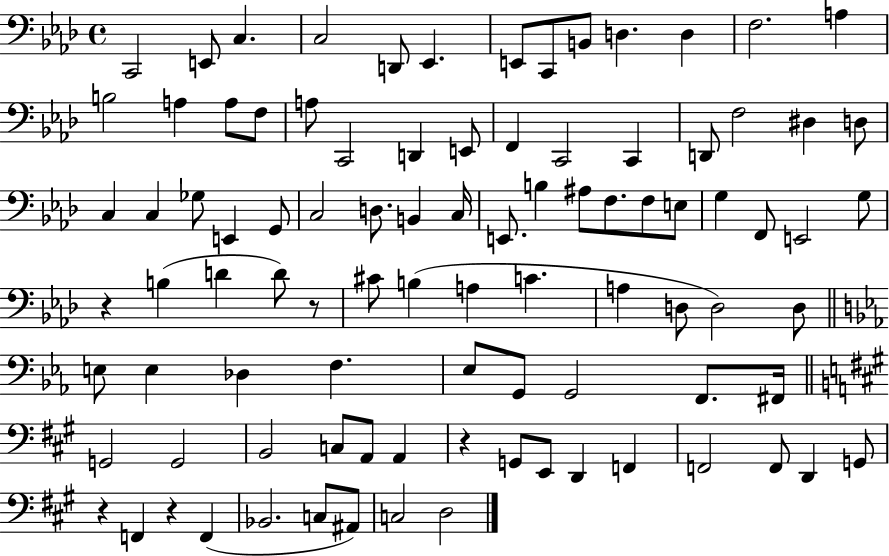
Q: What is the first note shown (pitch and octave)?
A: C2